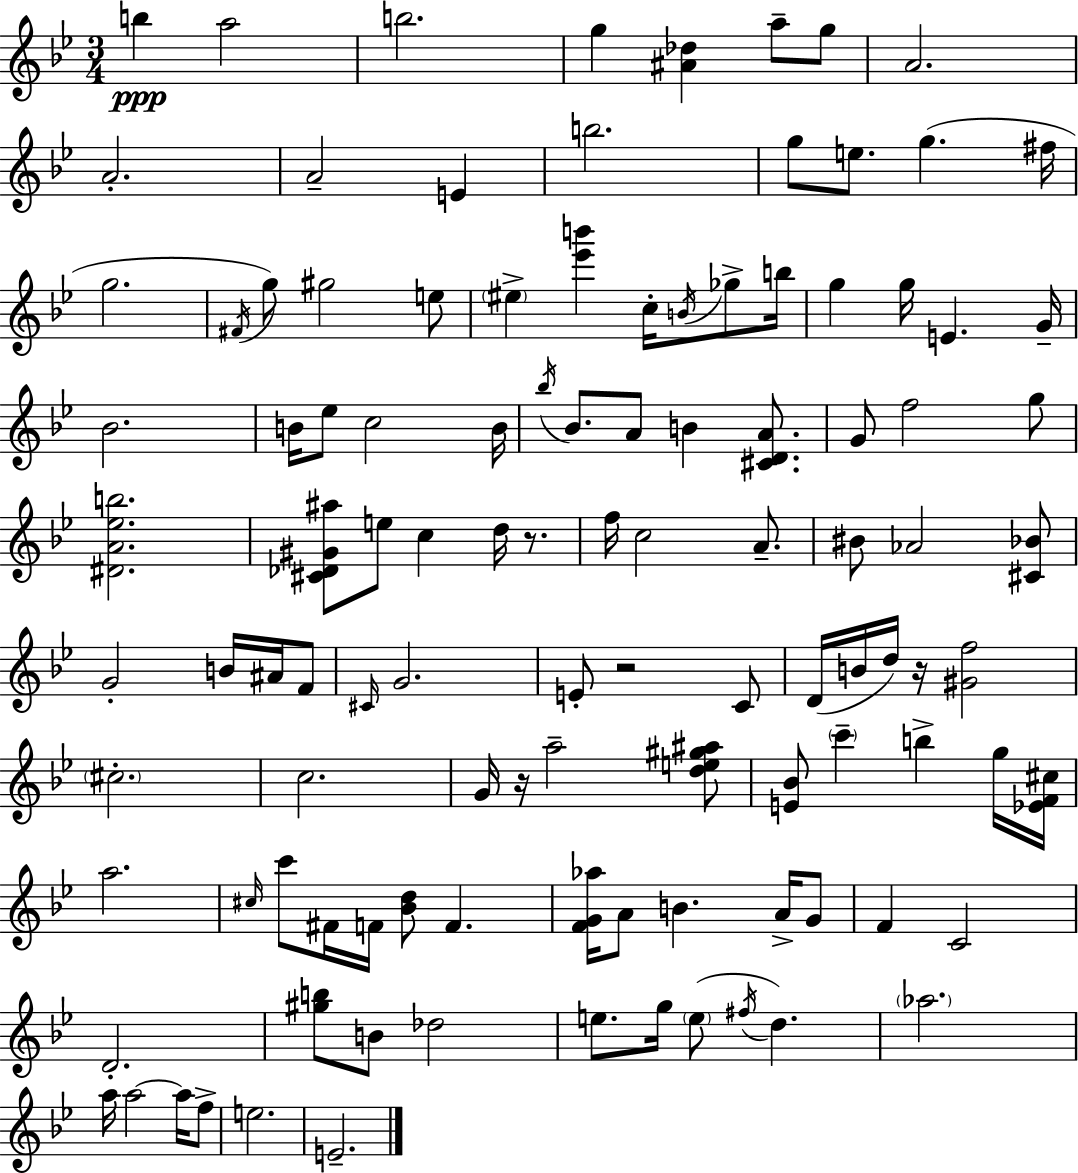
{
  \clef treble
  \numericTimeSignature
  \time 3/4
  \key g \minor
  b''4\ppp a''2 | b''2. | g''4 <ais' des''>4 a''8-- g''8 | a'2. | \break a'2.-. | a'2-- e'4 | b''2. | g''8 e''8. g''4.( fis''16 | \break g''2. | \acciaccatura { fis'16 }) g''8 gis''2 e''8 | \parenthesize eis''4-> <ees''' b'''>4 c''16-. \acciaccatura { b'16 } ges''8-> b''16 | g''4 g''16 e'4. g'16-- | \break bes'2. | b'16 ees''8 c''2 b'16 | \acciaccatura { bes''16 } bes'8. a'8 b'4 <cis' d' a'>8. | g'8 f''2 g''8 | \break <dis' a' ees'' b''>2. | <cis' des' gis' ais''>8 e''8 c''4 d''16 r8. | f''16 c''2 a'8.-- | bis'8 aes'2 <cis' bes'>8 | \break g'2-. b'16 ais'16 f'8 | \grace { cis'16 } g'2. | e'8-. r2 c'8 | d'16( b'16 d''16) r16 <gis' f''>2 | \break \parenthesize cis''2.-. | c''2. | g'16 r16 a''2-- <d'' e'' gis'' ais''>8 | <e' bes'>8 \parenthesize c'''4-- b''4-> g''16 <ees' f' cis''>16 | \break a''2. | \grace { cis''16 } c'''8 fis'16 f'16 <bes' d''>8 f'4. | <f' g' aes''>16 a'8 b'4. a'16-> g'8 | f'4 c'2 | \break d'2.-. | <gis'' b''>8 b'8 des''2 | e''8. g''16 \parenthesize e''8( \acciaccatura { fis''16 } d''4.) | \parenthesize aes''2. | \break a''16 a''2~ a''16 f''8-> | e''2. | e'2.-- | \bar "|."
}